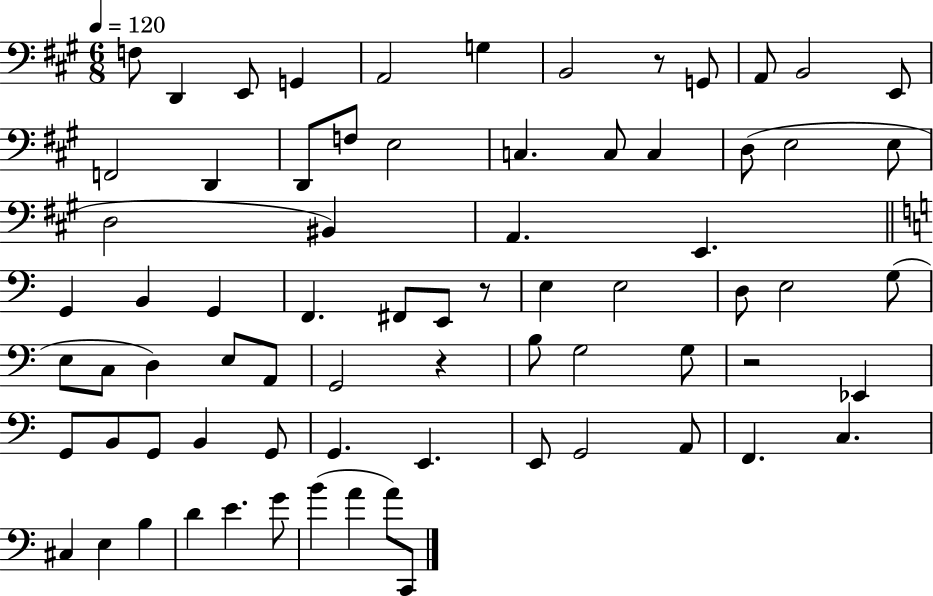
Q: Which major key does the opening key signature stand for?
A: A major